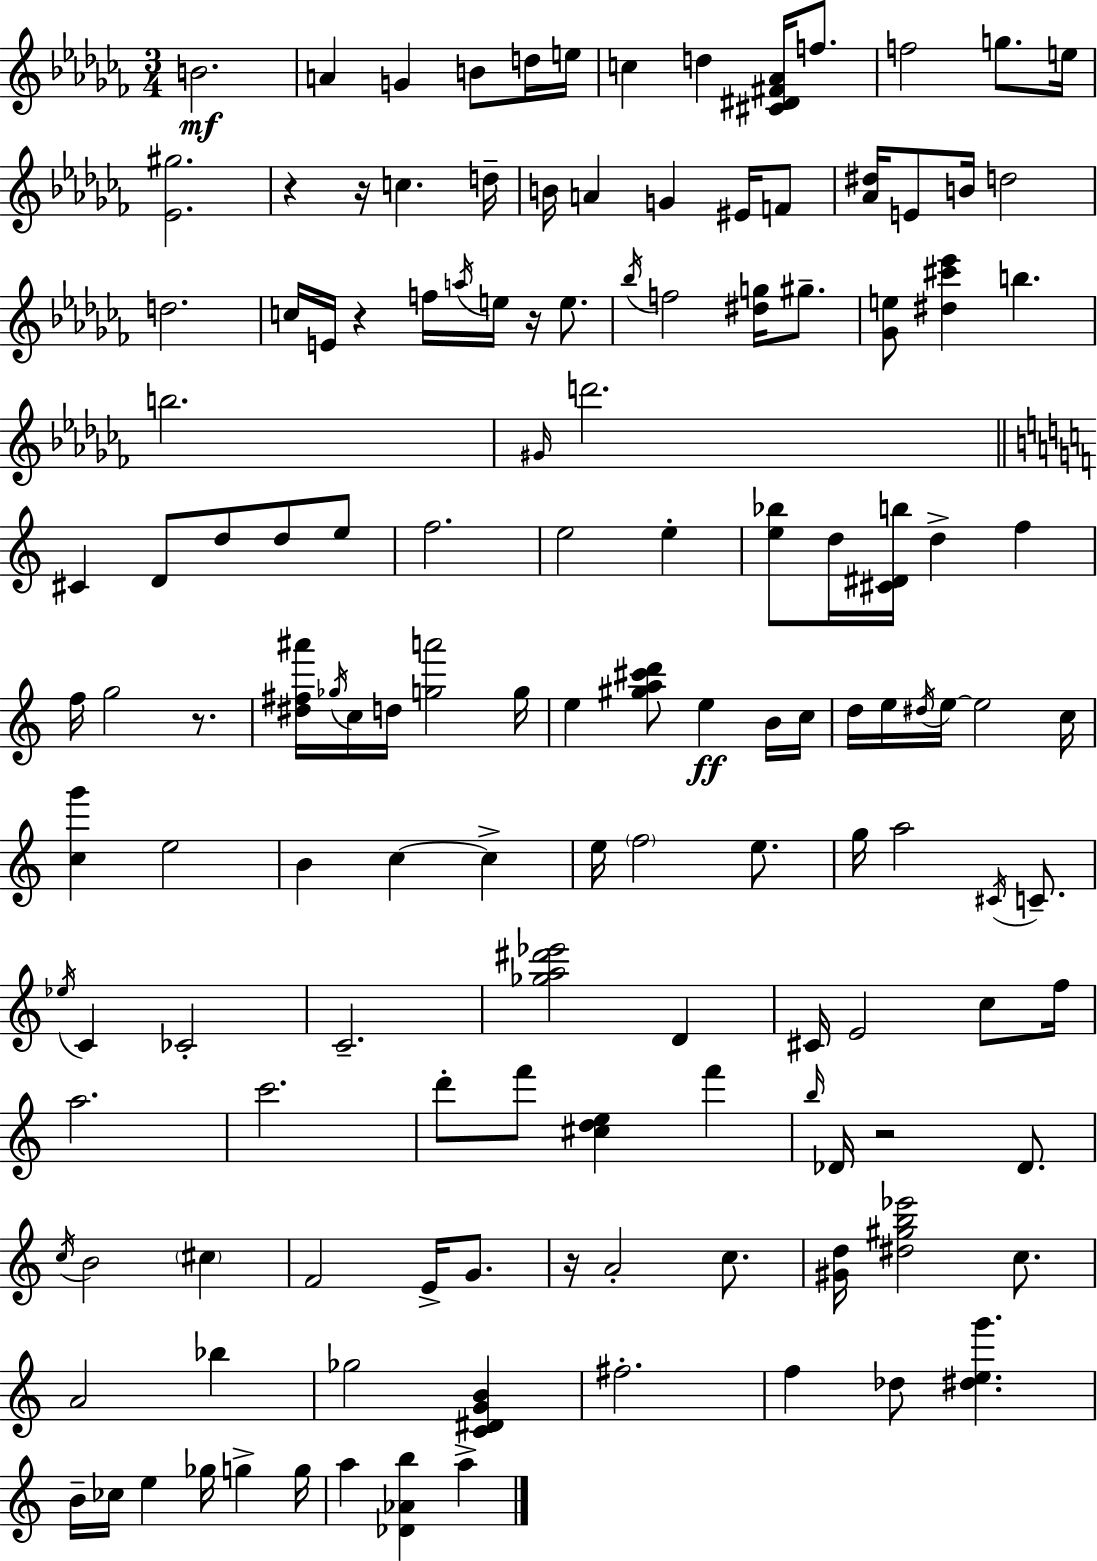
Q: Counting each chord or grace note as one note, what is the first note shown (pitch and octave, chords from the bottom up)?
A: B4